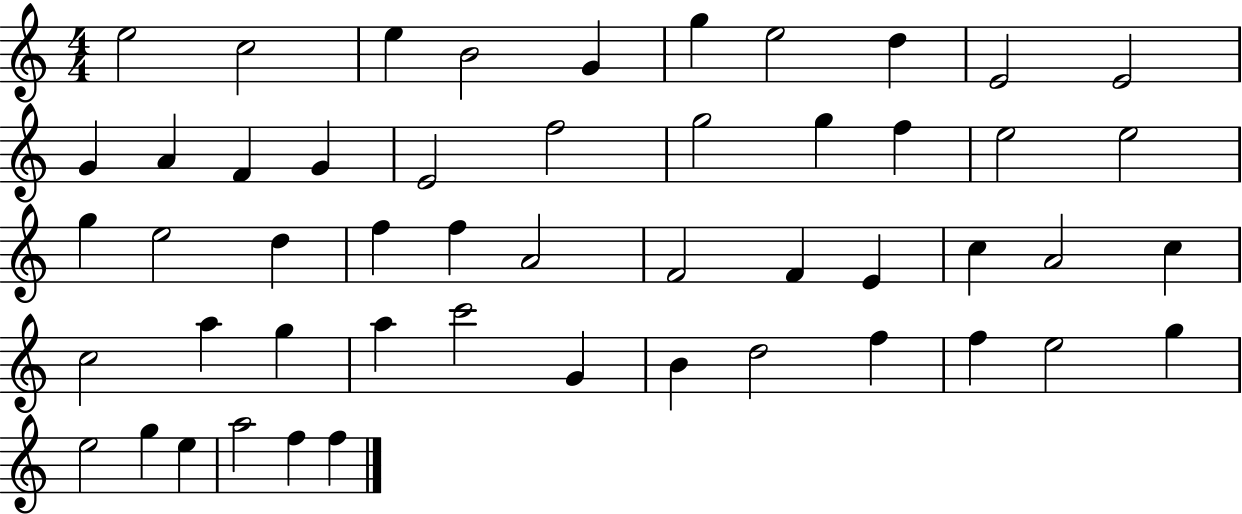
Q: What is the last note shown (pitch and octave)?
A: F5